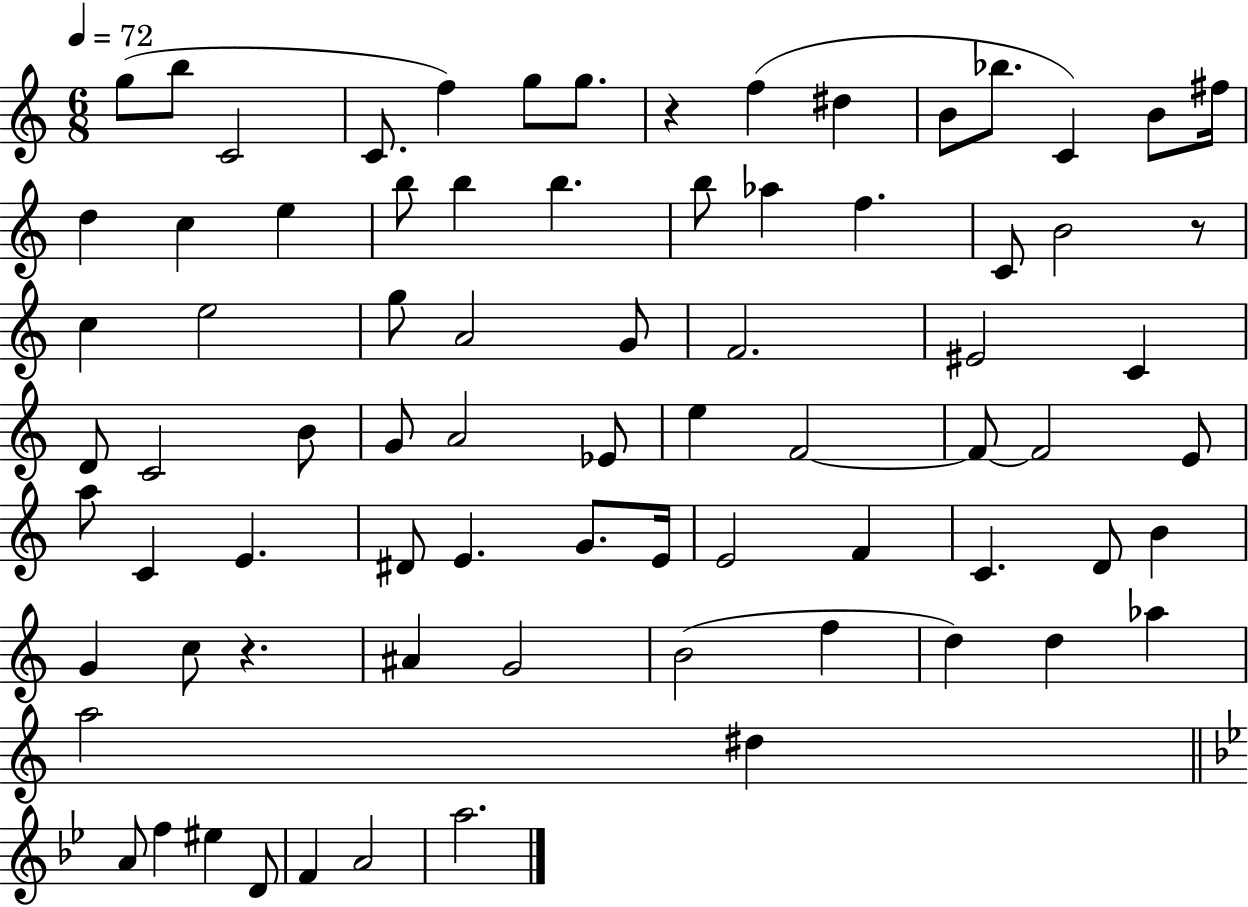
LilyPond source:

{
  \clef treble
  \numericTimeSignature
  \time 6/8
  \key c \major
  \tempo 4 = 72
  g''8( b''8 c'2 | c'8. f''4) g''8 g''8. | r4 f''4( dis''4 | b'8 bes''8. c'4) b'8 fis''16 | \break d''4 c''4 e''4 | b''8 b''4 b''4. | b''8 aes''4 f''4. | c'8 b'2 r8 | \break c''4 e''2 | g''8 a'2 g'8 | f'2. | eis'2 c'4 | \break d'8 c'2 b'8 | g'8 a'2 ees'8 | e''4 f'2~ | f'8~ f'2 e'8 | \break a''8 c'4 e'4. | dis'8 e'4. g'8. e'16 | e'2 f'4 | c'4. d'8 b'4 | \break g'4 c''8 r4. | ais'4 g'2 | b'2( f''4 | d''4) d''4 aes''4 | \break a''2 dis''4 | \bar "||" \break \key g \minor a'8 f''4 eis''4 d'8 | f'4 a'2 | a''2. | \bar "|."
}